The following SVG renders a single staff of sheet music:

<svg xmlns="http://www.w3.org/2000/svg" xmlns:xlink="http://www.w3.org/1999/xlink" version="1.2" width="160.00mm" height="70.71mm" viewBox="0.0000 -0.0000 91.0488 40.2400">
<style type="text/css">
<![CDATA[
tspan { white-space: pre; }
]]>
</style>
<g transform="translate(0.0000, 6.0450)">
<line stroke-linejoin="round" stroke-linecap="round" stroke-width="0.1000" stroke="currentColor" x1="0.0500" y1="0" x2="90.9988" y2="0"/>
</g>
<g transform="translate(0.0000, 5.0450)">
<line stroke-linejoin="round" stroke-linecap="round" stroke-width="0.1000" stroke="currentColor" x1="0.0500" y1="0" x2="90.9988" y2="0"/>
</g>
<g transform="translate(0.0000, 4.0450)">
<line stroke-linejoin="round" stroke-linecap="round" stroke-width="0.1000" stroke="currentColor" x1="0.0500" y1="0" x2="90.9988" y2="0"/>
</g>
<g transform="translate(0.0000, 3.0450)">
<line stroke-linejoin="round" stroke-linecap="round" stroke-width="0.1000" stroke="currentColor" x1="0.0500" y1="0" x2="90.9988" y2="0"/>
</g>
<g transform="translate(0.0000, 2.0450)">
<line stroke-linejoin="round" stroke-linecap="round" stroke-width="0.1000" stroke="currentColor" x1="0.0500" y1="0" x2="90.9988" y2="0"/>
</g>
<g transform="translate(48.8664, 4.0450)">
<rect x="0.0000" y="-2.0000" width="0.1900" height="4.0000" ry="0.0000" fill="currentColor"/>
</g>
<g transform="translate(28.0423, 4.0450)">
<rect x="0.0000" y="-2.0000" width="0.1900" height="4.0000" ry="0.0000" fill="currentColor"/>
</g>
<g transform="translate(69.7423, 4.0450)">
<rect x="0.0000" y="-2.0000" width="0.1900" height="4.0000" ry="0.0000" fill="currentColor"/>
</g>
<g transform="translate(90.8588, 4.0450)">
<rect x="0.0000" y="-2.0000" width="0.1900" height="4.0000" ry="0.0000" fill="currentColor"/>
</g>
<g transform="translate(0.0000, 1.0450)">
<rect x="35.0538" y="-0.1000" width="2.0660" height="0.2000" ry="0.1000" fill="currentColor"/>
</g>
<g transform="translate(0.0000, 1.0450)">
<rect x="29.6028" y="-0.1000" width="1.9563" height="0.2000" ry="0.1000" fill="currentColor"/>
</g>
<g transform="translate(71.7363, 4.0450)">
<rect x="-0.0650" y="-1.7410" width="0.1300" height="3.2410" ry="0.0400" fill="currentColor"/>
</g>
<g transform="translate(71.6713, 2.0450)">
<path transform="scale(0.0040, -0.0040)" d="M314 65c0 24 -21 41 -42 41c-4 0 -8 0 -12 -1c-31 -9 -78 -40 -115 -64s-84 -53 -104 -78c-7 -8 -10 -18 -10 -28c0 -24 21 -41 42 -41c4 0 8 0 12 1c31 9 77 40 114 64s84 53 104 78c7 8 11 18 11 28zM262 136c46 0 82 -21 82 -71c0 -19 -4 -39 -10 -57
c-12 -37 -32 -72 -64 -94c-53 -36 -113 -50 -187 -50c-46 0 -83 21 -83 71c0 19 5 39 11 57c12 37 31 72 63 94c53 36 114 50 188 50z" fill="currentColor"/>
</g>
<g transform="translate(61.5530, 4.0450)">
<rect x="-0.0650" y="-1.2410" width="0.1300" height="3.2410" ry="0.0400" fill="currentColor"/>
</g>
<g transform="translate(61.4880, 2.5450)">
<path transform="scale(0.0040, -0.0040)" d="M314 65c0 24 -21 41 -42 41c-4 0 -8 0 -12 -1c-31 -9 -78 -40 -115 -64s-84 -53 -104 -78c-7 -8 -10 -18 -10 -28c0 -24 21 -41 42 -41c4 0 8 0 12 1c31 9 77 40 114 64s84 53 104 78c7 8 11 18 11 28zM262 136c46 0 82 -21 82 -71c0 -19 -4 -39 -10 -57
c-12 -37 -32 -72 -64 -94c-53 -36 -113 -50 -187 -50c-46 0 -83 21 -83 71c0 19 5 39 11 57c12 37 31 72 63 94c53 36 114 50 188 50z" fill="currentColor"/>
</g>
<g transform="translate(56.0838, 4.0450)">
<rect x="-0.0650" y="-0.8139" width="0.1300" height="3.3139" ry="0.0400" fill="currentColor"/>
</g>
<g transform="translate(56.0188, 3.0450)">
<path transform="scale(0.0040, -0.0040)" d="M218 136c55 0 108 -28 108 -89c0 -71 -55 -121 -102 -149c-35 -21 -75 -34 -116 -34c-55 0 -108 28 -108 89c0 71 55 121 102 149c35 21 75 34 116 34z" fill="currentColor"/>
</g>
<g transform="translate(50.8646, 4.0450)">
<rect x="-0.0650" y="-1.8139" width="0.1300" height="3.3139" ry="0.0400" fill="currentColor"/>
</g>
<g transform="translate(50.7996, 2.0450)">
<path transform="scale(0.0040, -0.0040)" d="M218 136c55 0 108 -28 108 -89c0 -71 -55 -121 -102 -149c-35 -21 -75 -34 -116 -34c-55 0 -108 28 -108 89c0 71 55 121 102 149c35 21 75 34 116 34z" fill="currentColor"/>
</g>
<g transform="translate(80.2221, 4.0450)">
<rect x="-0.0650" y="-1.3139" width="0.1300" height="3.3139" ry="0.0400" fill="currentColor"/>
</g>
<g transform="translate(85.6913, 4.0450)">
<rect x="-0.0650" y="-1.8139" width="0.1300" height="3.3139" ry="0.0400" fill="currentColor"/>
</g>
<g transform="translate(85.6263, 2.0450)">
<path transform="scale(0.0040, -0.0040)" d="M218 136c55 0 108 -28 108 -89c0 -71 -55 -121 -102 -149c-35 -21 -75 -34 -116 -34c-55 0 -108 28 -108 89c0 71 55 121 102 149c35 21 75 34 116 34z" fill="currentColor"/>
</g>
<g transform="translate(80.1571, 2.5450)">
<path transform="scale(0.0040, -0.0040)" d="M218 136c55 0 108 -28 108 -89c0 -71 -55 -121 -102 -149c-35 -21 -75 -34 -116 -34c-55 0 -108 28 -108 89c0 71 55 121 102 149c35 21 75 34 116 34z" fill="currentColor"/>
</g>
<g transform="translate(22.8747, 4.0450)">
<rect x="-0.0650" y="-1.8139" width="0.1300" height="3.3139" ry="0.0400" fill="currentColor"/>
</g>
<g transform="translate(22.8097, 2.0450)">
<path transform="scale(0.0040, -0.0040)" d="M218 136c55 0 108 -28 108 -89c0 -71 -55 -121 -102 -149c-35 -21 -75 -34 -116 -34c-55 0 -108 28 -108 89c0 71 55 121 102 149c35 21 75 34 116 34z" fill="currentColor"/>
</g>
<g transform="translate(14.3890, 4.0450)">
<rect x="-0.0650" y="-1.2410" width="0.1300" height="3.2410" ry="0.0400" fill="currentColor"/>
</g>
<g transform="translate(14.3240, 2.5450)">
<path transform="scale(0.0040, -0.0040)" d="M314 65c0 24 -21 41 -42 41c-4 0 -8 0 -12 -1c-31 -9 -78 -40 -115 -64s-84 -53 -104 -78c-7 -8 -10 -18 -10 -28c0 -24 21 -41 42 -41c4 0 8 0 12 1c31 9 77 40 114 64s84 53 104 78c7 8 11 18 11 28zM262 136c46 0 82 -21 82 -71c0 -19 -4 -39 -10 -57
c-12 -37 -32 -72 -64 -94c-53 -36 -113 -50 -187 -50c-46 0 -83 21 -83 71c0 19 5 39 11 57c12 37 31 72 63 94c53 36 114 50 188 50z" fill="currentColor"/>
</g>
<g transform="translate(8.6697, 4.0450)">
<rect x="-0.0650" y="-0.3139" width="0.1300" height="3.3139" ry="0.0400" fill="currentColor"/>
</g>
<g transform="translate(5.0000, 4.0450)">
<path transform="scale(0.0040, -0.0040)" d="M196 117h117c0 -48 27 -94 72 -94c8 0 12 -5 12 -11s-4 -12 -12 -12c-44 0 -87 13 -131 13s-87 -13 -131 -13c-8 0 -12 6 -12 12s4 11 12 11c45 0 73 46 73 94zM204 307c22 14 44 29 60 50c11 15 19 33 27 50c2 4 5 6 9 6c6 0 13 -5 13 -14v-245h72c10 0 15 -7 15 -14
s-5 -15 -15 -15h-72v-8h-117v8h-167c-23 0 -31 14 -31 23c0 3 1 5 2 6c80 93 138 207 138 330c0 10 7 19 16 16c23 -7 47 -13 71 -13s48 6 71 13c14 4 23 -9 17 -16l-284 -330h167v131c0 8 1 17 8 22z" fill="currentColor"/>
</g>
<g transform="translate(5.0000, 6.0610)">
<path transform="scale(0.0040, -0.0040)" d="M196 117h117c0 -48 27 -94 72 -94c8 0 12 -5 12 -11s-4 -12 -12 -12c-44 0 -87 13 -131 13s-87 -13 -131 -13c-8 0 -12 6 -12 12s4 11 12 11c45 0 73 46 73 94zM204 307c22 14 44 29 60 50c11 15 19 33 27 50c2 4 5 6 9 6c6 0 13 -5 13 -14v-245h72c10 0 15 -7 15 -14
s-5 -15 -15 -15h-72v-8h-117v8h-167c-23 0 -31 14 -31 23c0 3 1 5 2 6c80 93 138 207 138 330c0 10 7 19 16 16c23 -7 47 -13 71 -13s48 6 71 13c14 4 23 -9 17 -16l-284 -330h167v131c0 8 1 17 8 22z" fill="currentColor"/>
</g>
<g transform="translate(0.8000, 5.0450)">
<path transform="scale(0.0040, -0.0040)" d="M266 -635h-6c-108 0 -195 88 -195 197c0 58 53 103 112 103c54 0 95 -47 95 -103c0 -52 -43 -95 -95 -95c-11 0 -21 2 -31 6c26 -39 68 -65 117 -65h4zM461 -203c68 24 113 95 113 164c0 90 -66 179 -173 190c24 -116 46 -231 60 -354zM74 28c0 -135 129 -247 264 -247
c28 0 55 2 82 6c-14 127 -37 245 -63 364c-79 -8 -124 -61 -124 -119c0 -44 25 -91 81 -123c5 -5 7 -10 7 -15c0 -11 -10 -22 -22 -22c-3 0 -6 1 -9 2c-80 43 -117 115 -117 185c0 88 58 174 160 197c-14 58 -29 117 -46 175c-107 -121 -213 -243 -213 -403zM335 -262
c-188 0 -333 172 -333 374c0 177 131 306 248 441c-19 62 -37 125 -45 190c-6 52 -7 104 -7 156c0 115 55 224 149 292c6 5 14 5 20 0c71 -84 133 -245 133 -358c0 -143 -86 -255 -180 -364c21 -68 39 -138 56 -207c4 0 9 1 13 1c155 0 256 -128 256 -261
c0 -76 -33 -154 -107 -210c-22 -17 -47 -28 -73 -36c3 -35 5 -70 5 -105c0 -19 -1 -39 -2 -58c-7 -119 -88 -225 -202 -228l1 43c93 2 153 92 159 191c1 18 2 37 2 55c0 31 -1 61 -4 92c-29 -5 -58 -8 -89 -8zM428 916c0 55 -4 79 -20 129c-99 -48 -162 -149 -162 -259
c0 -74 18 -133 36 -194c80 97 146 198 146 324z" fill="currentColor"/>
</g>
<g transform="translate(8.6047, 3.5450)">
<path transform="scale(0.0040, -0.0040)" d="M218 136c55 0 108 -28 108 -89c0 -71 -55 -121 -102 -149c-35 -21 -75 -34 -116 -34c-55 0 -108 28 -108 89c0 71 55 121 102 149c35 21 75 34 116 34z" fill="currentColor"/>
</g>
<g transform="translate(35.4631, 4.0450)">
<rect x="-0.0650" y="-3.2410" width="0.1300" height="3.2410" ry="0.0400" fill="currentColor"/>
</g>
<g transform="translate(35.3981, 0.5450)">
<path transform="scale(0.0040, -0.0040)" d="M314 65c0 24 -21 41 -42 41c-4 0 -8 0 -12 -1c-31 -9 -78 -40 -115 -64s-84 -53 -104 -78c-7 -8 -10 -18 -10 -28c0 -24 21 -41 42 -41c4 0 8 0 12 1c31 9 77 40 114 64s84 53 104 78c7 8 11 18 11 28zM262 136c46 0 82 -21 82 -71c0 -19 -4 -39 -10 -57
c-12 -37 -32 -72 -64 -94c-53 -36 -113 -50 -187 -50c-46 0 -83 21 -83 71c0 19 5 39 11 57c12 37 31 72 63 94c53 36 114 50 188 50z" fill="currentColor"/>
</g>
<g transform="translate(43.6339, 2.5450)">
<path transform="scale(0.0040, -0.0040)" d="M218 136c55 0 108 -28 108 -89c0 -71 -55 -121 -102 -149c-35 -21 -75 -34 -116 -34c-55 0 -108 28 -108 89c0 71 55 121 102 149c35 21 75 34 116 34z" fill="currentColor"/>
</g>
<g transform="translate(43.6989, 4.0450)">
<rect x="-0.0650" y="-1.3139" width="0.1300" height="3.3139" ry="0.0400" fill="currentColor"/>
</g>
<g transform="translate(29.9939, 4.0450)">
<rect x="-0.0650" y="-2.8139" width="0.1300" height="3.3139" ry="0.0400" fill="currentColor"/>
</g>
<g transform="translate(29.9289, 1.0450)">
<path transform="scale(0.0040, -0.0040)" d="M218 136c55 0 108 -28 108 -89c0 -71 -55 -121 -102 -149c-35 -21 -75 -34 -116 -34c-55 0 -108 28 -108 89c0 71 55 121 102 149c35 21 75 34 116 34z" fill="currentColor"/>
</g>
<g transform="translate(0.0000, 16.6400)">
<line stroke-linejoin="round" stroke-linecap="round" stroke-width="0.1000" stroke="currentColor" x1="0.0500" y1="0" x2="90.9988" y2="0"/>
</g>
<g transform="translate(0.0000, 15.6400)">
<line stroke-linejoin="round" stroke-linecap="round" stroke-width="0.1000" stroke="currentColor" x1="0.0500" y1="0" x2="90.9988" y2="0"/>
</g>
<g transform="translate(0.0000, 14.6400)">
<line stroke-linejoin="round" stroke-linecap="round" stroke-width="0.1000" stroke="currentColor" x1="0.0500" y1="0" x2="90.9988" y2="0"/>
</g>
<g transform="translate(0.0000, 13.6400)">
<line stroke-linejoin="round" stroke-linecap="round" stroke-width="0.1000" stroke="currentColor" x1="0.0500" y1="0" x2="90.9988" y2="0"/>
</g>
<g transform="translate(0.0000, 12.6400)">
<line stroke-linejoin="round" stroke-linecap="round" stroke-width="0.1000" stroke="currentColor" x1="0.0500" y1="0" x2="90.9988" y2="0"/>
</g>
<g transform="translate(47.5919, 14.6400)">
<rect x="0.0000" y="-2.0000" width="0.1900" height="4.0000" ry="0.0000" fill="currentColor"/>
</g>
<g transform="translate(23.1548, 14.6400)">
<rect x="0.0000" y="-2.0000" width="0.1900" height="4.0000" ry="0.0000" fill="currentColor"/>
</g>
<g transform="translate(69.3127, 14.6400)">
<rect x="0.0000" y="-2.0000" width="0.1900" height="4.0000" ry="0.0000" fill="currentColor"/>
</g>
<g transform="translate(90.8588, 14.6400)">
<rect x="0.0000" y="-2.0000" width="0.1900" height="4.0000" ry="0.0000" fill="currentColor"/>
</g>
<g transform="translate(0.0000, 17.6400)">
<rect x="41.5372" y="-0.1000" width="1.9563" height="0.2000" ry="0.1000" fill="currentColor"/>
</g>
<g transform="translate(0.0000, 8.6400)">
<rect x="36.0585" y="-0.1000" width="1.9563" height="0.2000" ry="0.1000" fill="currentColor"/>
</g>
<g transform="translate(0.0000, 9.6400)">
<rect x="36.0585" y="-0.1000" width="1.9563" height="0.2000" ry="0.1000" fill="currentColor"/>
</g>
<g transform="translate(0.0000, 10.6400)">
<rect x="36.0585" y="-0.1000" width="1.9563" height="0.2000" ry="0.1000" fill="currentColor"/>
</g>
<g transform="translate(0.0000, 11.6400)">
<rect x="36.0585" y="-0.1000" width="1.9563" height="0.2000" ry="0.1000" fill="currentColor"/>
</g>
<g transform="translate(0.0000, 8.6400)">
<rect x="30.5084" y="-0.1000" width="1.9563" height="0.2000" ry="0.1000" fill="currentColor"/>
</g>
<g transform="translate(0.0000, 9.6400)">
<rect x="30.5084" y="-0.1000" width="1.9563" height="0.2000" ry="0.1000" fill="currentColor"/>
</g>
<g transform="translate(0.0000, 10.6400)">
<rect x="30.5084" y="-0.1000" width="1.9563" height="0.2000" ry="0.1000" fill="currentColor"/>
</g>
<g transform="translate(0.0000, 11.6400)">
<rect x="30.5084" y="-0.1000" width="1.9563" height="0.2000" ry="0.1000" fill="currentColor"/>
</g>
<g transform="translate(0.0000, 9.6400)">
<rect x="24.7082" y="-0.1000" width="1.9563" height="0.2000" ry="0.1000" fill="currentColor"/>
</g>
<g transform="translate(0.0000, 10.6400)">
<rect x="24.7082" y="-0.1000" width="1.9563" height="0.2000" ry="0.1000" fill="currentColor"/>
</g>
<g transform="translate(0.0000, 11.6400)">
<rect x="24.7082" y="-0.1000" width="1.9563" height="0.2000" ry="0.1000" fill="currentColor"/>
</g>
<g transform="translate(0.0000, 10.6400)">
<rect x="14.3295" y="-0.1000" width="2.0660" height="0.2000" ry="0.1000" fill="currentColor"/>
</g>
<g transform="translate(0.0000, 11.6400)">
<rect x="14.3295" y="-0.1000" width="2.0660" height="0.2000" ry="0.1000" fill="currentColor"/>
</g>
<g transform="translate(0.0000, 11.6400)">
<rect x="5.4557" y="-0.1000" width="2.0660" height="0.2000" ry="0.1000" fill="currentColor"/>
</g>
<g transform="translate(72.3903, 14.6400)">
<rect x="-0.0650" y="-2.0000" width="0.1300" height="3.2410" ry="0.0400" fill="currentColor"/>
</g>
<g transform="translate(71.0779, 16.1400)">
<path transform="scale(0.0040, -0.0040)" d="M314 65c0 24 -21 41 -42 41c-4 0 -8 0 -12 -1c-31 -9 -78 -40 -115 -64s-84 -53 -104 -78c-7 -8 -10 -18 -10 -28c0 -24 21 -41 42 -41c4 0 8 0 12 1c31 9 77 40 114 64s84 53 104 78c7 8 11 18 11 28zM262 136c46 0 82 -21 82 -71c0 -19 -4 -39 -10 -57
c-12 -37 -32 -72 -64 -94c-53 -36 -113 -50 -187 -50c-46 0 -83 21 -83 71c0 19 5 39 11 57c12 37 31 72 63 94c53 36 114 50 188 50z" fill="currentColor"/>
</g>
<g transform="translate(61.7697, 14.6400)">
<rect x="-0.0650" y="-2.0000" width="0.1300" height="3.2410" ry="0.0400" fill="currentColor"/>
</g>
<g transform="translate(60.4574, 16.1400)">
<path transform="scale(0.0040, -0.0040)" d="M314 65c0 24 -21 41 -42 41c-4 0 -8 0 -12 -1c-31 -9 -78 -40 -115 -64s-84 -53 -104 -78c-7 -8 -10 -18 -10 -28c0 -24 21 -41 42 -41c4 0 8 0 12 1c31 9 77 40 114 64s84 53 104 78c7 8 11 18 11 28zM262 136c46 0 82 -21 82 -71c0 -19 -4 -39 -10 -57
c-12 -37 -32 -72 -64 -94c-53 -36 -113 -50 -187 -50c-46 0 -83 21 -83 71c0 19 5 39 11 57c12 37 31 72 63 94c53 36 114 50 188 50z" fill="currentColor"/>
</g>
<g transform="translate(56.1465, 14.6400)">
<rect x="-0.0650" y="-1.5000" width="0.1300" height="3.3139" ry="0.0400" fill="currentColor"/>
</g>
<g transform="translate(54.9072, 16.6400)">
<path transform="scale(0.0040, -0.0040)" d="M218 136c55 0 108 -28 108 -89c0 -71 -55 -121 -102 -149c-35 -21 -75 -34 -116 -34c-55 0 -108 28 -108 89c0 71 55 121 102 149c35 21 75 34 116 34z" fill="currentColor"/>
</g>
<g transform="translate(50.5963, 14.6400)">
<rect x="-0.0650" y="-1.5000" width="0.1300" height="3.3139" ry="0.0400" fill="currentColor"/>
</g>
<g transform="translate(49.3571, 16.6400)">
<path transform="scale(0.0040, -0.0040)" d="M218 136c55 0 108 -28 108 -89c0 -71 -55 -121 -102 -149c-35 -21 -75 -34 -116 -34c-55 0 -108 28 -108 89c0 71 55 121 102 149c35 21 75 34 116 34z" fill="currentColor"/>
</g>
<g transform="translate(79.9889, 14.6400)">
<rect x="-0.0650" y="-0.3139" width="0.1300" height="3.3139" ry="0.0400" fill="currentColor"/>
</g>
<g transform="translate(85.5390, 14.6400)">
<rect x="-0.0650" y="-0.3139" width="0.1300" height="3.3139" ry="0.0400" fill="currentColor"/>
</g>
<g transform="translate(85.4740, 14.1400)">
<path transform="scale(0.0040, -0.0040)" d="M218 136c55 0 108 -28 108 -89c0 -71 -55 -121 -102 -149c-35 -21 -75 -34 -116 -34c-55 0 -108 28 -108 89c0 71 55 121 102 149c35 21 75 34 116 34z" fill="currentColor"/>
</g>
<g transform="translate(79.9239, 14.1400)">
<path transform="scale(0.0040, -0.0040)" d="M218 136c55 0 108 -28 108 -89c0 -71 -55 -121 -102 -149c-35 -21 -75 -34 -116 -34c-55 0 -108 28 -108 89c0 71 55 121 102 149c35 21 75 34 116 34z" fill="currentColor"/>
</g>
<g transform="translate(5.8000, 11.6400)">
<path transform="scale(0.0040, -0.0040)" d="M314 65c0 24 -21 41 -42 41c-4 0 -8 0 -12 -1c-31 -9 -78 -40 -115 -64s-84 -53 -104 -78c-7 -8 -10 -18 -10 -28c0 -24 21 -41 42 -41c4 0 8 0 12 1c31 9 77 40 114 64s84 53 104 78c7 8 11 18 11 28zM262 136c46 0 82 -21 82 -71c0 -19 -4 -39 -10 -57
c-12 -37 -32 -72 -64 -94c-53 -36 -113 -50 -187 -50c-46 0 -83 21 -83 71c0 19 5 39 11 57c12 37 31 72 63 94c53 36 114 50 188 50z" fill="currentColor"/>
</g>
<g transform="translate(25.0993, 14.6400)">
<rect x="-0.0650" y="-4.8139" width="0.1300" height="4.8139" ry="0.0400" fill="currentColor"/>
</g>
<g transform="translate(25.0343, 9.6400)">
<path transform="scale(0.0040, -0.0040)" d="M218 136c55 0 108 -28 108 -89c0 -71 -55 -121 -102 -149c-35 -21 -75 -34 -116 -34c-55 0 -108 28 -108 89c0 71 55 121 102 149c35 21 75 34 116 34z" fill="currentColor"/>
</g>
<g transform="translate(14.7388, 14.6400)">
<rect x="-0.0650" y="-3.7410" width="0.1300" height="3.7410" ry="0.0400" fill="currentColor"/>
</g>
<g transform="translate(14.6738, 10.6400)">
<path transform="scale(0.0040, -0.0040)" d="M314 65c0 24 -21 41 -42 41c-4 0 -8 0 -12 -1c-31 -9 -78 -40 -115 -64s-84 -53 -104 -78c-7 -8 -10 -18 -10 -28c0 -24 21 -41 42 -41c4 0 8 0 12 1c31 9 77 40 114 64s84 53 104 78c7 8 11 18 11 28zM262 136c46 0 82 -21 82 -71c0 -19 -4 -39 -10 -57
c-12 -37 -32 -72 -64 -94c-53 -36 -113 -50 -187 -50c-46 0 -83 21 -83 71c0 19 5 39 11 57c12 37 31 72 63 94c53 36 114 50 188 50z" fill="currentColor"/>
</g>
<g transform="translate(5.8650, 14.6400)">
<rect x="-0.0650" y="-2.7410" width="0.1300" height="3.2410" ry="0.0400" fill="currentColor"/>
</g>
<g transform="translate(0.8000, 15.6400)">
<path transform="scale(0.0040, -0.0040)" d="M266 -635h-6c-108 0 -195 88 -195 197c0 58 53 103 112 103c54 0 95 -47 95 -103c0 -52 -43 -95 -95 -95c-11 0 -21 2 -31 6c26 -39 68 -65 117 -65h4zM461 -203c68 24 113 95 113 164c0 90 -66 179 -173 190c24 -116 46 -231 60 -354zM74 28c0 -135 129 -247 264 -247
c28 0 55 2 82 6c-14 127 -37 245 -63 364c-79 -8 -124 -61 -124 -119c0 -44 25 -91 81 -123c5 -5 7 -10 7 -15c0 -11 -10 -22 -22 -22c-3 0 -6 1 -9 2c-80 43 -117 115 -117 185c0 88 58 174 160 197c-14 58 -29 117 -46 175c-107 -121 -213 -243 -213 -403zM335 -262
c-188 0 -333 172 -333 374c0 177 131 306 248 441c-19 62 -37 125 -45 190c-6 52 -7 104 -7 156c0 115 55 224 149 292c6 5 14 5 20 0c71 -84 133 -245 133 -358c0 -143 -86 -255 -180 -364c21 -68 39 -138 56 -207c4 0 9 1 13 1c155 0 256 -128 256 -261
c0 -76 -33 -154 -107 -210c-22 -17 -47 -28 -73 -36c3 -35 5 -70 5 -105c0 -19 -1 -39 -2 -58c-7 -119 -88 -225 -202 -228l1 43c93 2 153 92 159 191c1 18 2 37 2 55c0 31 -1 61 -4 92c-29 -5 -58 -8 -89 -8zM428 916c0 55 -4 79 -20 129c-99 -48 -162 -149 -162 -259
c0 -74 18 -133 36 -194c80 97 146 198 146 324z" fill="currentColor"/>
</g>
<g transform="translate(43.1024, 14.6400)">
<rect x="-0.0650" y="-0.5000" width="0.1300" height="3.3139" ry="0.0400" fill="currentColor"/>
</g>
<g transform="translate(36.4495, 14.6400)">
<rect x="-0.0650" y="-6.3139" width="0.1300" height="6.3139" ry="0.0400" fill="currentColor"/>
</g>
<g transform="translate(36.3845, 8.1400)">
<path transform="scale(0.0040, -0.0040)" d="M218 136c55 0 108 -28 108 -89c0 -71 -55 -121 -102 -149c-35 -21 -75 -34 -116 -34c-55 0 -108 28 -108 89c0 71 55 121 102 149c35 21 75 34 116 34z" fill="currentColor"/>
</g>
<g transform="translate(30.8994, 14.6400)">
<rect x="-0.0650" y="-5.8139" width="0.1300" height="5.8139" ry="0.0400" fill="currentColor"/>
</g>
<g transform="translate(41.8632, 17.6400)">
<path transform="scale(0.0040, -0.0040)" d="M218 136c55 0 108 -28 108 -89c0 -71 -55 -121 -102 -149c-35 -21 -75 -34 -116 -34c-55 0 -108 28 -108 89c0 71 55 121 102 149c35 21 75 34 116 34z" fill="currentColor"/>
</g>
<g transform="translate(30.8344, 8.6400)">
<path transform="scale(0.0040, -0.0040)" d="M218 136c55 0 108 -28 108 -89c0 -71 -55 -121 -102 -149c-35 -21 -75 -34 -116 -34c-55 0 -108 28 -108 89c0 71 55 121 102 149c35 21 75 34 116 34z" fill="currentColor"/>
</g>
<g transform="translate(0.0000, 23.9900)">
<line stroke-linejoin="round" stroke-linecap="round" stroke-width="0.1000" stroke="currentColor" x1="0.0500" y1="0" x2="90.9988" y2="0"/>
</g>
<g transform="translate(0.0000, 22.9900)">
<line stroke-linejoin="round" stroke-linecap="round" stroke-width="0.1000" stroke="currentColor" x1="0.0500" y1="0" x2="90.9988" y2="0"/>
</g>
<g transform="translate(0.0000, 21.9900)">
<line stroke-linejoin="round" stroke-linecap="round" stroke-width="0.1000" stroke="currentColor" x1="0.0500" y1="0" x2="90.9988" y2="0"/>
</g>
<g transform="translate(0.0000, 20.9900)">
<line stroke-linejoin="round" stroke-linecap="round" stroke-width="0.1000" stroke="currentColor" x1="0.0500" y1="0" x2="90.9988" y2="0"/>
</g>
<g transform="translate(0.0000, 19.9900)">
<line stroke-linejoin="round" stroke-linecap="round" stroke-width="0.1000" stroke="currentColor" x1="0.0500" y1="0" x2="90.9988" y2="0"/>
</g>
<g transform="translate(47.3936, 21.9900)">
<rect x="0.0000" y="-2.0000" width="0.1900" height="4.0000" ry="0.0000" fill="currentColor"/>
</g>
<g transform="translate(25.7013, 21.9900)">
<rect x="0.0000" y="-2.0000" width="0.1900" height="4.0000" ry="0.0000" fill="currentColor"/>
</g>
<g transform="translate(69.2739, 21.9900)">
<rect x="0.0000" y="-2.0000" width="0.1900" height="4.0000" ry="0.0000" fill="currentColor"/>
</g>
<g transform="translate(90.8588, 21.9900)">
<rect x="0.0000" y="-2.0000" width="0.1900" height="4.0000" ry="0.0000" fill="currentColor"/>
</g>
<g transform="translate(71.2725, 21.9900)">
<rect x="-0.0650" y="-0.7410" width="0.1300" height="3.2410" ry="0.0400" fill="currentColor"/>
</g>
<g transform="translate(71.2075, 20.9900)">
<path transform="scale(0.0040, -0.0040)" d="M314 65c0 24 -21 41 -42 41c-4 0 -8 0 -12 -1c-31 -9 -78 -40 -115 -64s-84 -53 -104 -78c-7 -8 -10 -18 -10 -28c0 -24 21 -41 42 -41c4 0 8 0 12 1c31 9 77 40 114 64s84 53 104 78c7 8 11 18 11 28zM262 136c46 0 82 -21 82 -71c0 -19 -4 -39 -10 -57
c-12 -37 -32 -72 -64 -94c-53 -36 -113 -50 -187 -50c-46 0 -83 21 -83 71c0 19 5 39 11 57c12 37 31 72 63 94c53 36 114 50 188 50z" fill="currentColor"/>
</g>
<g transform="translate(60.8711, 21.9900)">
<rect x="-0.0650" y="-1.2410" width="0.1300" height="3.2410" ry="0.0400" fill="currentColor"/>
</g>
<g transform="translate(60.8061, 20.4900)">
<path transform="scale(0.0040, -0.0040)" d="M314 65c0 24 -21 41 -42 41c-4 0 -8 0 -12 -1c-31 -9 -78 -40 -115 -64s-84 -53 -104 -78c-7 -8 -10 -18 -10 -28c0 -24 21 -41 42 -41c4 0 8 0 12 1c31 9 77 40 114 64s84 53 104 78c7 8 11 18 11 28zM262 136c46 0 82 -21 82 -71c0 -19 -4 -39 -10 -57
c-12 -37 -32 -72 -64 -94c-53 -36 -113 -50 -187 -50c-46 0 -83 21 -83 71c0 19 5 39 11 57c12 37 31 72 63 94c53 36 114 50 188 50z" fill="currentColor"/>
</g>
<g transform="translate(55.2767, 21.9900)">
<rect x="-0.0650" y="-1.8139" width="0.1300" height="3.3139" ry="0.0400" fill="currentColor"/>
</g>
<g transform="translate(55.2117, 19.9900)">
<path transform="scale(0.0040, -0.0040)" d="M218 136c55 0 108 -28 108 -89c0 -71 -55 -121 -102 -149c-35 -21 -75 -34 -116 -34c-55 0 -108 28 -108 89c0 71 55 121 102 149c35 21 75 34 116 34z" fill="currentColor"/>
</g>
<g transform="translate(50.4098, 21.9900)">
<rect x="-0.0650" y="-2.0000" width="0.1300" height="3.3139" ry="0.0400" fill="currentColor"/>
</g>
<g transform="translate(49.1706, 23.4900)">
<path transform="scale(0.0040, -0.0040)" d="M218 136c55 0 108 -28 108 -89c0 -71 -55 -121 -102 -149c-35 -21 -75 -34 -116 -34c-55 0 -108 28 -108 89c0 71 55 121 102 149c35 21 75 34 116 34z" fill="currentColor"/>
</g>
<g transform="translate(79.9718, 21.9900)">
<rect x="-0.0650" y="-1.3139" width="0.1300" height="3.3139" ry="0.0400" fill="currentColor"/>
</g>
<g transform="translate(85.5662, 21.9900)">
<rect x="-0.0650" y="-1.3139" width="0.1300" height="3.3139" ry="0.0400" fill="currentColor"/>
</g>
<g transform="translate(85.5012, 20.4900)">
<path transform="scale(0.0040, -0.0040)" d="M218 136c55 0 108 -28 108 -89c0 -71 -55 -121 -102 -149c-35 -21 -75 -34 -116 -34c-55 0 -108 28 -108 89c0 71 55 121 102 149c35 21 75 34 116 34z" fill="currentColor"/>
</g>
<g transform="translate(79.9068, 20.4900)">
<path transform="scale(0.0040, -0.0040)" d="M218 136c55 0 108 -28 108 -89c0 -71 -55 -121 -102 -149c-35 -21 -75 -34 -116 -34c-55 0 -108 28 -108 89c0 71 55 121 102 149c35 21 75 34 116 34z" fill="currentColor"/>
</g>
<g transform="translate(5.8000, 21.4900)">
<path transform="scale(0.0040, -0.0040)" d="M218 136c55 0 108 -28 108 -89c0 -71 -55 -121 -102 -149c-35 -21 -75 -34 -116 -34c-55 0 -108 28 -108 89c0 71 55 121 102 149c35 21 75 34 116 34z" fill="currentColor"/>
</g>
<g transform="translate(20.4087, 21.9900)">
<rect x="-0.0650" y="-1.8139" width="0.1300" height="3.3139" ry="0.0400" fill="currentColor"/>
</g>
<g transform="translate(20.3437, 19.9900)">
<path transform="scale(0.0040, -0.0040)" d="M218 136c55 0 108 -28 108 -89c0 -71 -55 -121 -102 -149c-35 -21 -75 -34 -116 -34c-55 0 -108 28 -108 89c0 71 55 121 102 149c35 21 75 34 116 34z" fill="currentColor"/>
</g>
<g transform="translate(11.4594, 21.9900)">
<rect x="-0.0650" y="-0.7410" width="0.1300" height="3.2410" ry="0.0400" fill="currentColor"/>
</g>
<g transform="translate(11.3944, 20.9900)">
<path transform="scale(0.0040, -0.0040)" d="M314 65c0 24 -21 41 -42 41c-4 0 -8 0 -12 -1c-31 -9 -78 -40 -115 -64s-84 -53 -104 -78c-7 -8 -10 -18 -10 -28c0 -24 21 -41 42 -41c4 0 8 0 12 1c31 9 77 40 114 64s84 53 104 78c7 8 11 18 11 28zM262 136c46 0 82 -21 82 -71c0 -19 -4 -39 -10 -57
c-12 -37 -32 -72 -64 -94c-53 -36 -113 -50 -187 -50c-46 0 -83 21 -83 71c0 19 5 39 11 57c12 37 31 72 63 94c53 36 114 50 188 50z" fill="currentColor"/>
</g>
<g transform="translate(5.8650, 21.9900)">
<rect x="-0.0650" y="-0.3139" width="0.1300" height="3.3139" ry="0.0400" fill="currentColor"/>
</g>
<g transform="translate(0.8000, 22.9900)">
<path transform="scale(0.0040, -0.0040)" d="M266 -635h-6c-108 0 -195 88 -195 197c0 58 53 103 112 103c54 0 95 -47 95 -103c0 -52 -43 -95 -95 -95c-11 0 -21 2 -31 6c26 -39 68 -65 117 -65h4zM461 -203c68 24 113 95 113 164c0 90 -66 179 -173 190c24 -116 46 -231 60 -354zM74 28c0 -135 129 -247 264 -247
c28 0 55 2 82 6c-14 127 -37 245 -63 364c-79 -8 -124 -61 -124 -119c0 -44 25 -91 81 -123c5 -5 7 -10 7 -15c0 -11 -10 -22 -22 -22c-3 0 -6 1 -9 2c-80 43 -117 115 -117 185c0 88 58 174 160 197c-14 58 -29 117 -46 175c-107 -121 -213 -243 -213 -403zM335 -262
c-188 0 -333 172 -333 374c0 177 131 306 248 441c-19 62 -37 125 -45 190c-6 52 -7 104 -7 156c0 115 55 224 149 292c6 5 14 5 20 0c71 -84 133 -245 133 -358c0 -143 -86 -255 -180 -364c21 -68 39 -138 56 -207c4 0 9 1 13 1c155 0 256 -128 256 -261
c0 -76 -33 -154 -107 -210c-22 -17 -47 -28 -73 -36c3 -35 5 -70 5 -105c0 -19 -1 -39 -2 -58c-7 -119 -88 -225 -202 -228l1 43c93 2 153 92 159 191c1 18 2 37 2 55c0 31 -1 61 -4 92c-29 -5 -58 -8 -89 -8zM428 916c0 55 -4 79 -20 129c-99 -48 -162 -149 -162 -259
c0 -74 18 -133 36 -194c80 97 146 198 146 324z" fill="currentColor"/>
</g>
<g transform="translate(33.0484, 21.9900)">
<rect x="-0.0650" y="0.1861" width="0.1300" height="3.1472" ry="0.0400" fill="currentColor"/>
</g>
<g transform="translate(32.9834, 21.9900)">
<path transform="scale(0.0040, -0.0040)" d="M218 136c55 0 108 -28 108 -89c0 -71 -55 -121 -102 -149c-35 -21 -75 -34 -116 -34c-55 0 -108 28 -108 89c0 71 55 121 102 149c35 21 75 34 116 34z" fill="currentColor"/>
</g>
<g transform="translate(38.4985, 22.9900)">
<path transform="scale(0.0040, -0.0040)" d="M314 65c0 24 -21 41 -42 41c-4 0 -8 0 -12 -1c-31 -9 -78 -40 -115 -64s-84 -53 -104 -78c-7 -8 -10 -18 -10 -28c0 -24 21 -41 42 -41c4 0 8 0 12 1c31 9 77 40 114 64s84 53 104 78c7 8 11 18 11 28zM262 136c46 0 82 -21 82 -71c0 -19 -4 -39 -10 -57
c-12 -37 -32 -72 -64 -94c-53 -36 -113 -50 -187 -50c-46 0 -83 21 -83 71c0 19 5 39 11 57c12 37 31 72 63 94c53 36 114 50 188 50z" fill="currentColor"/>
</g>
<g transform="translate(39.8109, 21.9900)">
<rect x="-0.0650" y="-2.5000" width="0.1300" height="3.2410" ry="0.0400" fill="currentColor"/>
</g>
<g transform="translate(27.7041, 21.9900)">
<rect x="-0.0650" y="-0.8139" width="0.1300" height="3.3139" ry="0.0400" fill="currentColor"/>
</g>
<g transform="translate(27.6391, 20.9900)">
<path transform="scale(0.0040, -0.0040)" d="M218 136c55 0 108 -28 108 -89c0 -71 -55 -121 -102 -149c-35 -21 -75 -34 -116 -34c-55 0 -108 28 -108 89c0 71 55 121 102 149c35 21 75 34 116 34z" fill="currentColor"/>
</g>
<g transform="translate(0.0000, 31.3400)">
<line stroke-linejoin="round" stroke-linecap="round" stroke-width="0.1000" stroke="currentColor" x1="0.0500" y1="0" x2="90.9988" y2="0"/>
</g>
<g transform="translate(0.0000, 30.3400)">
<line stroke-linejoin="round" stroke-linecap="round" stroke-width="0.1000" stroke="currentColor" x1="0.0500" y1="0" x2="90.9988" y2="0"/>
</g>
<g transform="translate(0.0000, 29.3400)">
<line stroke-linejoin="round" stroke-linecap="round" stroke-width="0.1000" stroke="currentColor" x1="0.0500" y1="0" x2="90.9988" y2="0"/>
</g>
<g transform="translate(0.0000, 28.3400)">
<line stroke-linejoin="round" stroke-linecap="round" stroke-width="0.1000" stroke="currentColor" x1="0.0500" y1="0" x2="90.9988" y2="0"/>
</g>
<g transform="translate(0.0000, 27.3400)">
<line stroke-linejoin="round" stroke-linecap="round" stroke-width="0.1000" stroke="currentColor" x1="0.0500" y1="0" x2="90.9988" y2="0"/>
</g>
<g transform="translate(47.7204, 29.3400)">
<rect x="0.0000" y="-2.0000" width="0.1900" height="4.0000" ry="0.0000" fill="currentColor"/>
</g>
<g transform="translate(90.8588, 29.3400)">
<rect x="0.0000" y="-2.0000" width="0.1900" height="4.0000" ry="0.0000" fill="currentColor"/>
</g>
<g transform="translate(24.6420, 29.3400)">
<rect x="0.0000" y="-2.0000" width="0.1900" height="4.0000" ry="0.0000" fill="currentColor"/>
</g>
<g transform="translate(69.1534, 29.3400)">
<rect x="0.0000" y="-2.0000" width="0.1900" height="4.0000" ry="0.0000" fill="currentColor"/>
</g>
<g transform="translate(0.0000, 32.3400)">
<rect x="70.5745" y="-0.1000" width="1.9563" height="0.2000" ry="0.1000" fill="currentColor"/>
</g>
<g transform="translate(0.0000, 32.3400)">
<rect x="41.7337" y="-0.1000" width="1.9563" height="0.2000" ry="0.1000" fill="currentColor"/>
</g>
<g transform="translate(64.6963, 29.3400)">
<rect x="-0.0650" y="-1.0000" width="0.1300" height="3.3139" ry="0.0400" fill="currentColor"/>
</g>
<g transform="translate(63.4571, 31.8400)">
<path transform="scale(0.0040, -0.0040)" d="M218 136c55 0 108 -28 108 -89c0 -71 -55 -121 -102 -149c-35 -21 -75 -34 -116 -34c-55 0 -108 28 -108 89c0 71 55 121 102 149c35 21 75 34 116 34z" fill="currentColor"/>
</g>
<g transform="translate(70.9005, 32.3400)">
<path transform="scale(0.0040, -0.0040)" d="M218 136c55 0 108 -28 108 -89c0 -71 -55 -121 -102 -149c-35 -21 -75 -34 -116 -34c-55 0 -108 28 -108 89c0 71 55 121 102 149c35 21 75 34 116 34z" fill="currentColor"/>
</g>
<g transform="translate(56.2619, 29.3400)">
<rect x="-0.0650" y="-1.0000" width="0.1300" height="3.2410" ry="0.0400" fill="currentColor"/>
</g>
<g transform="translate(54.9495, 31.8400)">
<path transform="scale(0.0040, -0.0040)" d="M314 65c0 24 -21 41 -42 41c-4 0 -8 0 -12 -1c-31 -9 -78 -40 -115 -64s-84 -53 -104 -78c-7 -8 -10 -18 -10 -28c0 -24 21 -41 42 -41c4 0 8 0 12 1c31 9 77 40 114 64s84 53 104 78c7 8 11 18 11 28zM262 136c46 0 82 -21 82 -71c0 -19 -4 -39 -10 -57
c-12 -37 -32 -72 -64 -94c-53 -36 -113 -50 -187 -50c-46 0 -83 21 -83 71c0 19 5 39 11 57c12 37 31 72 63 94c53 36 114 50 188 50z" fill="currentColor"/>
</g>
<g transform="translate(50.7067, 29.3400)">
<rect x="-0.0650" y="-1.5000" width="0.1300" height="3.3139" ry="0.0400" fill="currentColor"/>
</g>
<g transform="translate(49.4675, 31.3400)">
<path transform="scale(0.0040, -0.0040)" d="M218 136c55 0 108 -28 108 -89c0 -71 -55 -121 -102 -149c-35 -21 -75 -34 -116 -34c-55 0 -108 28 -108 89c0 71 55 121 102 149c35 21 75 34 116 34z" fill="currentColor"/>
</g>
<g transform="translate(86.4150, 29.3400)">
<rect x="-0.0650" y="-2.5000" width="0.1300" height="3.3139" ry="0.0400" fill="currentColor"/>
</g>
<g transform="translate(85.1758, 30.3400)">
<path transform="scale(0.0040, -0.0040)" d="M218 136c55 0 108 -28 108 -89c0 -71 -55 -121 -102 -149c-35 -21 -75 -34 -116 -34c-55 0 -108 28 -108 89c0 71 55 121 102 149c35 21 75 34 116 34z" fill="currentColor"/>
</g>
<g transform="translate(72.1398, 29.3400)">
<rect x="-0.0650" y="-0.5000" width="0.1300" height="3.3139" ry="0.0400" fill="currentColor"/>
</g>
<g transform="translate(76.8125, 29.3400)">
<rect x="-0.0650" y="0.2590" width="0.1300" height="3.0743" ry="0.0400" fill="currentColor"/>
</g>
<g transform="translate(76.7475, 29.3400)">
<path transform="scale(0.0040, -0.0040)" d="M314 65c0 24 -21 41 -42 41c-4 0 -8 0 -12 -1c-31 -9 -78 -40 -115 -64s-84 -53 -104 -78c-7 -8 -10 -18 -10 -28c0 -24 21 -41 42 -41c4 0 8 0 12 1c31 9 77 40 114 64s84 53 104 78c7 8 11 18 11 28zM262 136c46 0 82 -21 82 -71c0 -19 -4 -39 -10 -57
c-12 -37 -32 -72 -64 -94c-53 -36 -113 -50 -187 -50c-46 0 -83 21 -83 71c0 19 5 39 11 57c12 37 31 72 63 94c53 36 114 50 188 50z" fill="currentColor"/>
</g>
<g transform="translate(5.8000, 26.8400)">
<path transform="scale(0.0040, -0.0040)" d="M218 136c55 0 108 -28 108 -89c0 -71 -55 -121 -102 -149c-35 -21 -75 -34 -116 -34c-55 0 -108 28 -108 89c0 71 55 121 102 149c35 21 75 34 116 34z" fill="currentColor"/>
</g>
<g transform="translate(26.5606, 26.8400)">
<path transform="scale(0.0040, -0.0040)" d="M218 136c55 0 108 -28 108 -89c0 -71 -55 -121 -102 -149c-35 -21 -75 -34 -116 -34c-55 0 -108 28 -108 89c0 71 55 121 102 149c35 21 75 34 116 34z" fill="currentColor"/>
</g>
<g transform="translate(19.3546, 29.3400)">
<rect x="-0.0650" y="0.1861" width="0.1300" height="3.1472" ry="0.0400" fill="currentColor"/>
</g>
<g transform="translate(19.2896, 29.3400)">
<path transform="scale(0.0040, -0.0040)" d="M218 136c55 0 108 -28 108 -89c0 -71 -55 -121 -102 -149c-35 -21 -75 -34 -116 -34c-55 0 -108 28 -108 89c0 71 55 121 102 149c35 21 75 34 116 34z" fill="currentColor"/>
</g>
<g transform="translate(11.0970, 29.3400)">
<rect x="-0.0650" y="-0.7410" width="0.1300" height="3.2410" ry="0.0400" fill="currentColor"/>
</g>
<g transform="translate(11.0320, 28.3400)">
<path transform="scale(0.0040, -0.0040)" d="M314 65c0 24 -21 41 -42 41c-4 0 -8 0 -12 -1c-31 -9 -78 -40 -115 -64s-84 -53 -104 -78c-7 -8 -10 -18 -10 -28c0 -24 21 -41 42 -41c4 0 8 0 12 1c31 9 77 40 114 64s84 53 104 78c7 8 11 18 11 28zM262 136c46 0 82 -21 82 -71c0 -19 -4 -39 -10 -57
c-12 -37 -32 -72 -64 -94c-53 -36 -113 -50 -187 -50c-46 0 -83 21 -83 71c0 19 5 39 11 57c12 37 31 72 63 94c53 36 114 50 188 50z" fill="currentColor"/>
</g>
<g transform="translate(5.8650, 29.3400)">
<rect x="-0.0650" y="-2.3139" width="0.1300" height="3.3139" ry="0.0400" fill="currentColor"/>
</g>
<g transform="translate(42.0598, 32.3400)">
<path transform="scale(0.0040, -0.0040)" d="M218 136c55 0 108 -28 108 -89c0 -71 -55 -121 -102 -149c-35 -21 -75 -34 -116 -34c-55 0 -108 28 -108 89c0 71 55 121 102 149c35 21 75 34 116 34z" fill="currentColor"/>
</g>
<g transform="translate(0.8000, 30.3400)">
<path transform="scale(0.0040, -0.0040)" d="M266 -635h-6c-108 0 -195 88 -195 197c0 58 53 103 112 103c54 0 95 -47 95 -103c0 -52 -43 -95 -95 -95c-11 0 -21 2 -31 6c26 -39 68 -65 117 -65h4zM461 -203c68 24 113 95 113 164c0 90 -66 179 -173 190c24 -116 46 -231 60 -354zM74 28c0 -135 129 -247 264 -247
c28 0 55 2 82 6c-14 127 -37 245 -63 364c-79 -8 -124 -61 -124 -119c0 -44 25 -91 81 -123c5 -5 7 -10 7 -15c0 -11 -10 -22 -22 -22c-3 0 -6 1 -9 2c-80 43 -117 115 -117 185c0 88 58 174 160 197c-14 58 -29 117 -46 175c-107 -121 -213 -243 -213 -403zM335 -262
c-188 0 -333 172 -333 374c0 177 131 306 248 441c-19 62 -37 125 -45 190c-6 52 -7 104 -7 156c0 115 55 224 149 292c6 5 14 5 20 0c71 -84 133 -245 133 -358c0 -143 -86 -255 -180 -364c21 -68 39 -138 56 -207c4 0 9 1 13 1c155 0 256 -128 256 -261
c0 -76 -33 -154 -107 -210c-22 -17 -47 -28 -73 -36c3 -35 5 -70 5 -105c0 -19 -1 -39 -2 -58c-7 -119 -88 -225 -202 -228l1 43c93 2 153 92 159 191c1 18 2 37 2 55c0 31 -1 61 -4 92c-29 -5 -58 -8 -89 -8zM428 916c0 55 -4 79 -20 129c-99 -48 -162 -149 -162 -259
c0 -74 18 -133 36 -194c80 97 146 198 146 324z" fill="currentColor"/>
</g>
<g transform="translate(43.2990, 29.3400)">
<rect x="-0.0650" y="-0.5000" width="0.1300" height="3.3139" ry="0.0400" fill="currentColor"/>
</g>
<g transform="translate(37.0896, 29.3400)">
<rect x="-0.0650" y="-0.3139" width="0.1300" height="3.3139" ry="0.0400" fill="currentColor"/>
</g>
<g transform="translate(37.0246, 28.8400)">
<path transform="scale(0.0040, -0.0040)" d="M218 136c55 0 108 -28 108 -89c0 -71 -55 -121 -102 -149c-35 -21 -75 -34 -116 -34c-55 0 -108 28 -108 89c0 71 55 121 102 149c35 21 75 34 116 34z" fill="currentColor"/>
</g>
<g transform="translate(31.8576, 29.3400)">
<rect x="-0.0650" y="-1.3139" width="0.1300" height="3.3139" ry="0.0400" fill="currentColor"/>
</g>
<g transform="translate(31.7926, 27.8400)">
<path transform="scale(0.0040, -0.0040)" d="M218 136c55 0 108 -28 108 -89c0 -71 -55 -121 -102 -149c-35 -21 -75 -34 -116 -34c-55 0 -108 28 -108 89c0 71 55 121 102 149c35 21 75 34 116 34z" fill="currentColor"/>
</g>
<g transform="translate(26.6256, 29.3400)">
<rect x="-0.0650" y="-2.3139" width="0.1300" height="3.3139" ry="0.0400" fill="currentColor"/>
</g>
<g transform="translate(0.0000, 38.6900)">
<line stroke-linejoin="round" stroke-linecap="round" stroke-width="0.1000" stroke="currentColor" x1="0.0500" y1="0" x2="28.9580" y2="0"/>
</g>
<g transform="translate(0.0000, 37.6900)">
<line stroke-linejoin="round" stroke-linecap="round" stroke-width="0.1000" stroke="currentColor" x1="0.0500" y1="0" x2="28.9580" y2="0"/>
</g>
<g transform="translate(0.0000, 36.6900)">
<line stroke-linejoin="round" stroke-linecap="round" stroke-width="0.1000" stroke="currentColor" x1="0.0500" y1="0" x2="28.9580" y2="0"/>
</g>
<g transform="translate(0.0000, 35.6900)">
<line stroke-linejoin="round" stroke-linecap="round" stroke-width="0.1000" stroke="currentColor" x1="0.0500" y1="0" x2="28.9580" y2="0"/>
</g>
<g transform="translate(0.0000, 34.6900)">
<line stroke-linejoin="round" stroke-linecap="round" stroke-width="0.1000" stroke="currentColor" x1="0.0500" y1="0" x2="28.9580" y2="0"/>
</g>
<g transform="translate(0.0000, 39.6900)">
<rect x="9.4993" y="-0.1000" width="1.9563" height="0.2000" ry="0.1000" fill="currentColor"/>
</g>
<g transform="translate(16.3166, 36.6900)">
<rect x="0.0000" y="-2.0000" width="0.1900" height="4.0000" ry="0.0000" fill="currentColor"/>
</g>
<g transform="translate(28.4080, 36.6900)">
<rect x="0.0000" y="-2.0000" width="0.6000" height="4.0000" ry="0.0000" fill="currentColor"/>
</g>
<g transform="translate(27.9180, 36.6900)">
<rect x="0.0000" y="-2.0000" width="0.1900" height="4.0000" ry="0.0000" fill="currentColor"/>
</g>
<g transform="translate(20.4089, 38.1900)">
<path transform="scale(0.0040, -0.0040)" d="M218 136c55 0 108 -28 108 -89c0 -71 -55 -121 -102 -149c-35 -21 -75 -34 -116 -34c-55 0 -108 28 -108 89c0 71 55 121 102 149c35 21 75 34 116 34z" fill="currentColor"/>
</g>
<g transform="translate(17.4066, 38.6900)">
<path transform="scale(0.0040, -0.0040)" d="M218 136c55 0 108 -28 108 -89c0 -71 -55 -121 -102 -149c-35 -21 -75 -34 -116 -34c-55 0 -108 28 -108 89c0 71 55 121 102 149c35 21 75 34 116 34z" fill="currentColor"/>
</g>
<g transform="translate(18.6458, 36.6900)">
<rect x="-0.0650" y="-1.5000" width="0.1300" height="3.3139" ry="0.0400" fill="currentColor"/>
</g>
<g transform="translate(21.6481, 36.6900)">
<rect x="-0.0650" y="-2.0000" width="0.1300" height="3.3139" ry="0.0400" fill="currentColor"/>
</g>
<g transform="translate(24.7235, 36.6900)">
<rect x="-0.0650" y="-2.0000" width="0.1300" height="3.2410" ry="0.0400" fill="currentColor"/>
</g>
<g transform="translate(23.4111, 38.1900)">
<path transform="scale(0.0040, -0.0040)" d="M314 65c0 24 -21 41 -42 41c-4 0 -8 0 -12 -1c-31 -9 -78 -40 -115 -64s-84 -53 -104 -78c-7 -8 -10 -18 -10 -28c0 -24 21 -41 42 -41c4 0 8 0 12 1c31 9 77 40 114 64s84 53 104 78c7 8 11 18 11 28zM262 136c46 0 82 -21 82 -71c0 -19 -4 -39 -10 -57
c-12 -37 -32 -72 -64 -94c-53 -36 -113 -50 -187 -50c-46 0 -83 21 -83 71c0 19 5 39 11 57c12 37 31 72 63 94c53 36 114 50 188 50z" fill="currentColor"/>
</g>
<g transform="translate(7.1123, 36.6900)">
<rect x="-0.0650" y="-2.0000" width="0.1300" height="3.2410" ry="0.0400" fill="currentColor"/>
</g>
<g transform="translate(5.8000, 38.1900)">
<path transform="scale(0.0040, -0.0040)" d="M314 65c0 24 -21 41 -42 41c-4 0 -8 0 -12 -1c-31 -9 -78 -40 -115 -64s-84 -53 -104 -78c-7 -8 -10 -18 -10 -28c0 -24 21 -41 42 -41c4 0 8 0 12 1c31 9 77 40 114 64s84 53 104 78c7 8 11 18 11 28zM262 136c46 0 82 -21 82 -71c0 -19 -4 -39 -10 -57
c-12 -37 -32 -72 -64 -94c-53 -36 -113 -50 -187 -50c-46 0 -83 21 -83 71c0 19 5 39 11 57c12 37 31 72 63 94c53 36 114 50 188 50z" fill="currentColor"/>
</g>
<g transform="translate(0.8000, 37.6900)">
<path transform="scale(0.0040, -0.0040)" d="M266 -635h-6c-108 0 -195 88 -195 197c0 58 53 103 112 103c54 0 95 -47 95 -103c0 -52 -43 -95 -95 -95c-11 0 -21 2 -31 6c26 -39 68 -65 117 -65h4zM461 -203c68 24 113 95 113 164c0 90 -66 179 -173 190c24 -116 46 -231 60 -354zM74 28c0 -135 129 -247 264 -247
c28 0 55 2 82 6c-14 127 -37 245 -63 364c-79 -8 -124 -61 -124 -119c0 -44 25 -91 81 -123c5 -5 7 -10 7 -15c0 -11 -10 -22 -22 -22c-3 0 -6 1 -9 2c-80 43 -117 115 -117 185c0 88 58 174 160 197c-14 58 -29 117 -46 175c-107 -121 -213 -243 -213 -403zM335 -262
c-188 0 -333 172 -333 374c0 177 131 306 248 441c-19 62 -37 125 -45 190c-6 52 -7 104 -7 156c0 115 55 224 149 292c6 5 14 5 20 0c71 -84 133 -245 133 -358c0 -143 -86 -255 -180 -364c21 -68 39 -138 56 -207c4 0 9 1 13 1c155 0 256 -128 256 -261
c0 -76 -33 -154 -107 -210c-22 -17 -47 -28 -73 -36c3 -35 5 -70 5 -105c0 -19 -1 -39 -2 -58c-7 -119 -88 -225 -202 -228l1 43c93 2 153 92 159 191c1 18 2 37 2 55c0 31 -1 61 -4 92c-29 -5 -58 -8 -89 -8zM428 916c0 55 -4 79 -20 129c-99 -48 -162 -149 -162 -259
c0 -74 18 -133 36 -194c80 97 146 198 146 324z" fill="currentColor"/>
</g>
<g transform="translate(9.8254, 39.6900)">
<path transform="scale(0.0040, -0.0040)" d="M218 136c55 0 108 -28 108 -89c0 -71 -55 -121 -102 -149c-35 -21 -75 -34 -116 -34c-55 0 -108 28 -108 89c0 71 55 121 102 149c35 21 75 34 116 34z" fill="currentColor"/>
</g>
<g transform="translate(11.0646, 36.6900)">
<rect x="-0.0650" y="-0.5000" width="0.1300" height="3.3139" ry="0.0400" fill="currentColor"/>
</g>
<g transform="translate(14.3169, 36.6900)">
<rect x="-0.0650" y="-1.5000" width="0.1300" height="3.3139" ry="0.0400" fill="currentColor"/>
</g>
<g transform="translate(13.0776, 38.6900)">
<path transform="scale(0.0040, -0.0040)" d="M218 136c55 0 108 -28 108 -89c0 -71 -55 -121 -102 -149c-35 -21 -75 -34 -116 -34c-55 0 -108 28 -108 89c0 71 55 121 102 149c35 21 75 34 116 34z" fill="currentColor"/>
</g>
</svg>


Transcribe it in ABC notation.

X:1
T:
M:4/4
L:1/8
K:C
c2 e4 f2 | a2 b4 e2 | f2 d2 e4 | f4 e2 f2 |
a4 c'4 | e'2 g'2 a'2 C2 | E2 E2 F4 | F4 c2 c2 |
c2 d4 f2 | d2 B2 G4 | F2 f2 e4 | d4 e2 e2 |
g2 d4 B2 | g2 e2 c2 C2 | E2 D4 D2 | C2 B4 G2 |
F4 C2 E2 | E2 F2 F4 |]